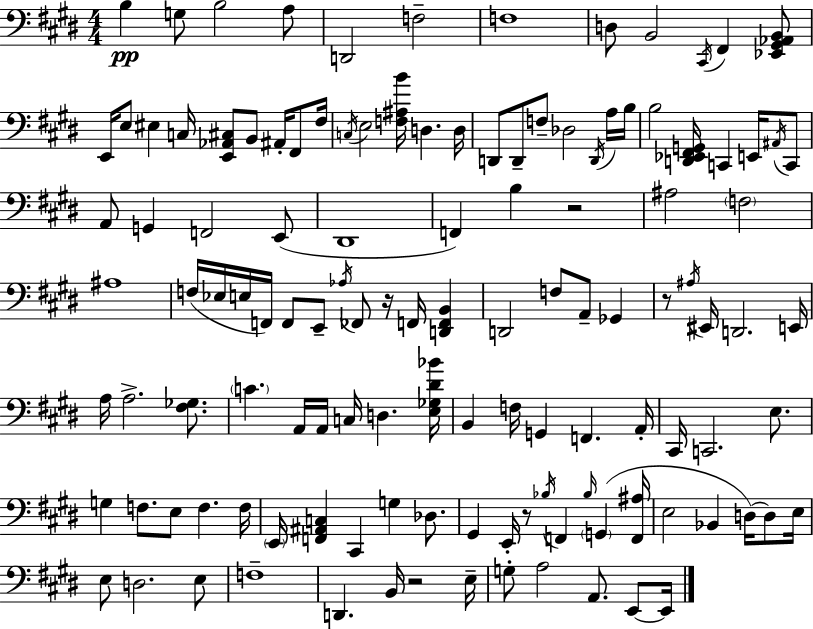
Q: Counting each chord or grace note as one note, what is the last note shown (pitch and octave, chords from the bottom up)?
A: E2